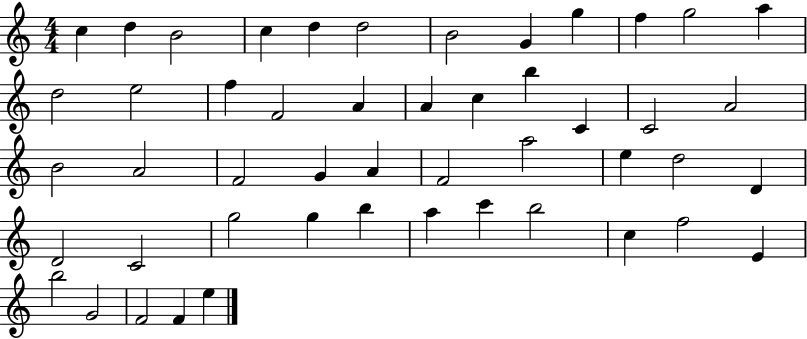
C5/q D5/q B4/h C5/q D5/q D5/h B4/h G4/q G5/q F5/q G5/h A5/q D5/h E5/h F5/q F4/h A4/q A4/q C5/q B5/q C4/q C4/h A4/h B4/h A4/h F4/h G4/q A4/q F4/h A5/h E5/q D5/h D4/q D4/h C4/h G5/h G5/q B5/q A5/q C6/q B5/h C5/q F5/h E4/q B5/h G4/h F4/h F4/q E5/q